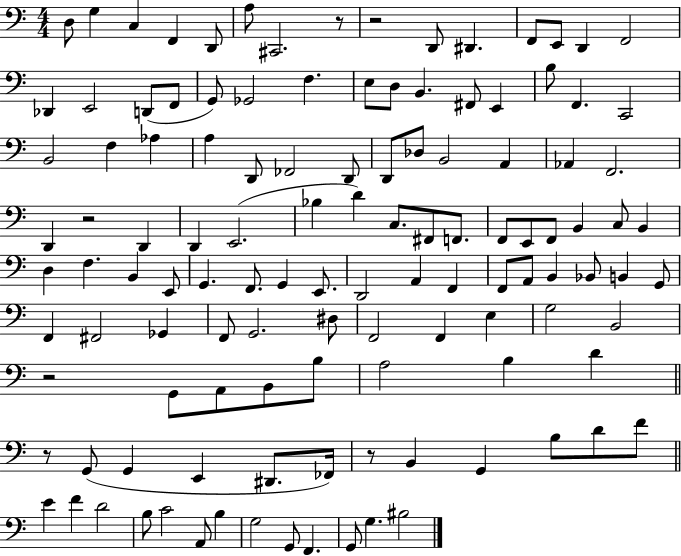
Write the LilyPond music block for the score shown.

{
  \clef bass
  \numericTimeSignature
  \time 4/4
  \key c \major
  d8 g4 c4 f,4 d,8 | a8 cis,2. r8 | r2 d,8 dis,4. | f,8 e,8 d,4 f,2 | \break des,4 e,2 d,8( f,8 | g,8) ges,2 f4. | e8 d8 b,4. fis,8 e,4 | b8 f,4. c,2 | \break b,2 f4 aes4 | a4 d,8 fes,2 d,8 | d,8 des8 b,2 a,4 | aes,4 f,2. | \break d,4 r2 d,4 | d,4 e,2.( | bes4 d'4) c8. fis,8 f,8. | f,8 e,8 f,8 b,4 c8 b,4 | \break d4 f4. b,4 e,8 | g,4. f,8. g,4 e,8. | d,2 a,4 f,4 | f,8 a,8 b,4 bes,8 b,4 g,8 | \break f,4 fis,2 ges,4 | f,8 g,2. dis8 | f,2 f,4 e4 | g2 b,2 | \break r2 g,8 a,8 b,8 b8 | a2 b4 d'4 | \bar "||" \break \key c \major r8 g,8( g,4 e,4 dis,8. fes,16) | r8 b,4 g,4 b8 d'8 f'8 | \bar "||" \break \key a \minor e'4 f'4 d'2 | b8 c'2 a,8 b4 | g2 g,8 f,4. | g,8 g4. bis2 | \break \bar "|."
}